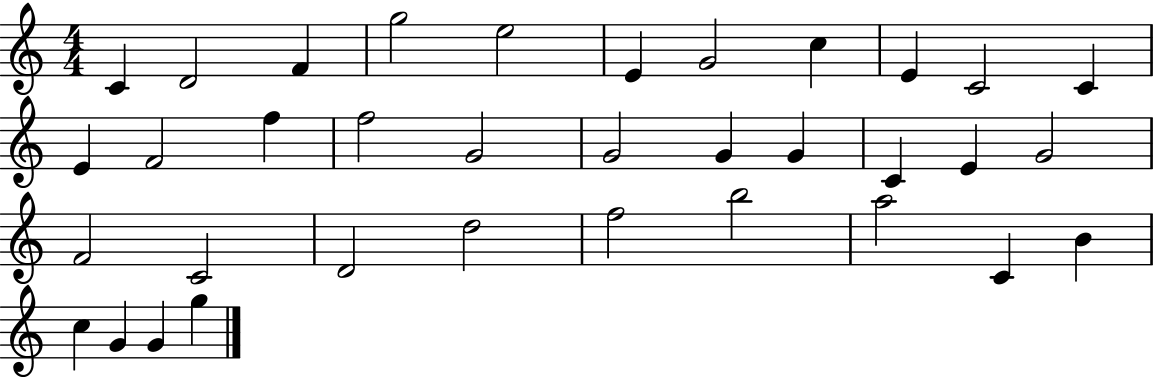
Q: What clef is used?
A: treble